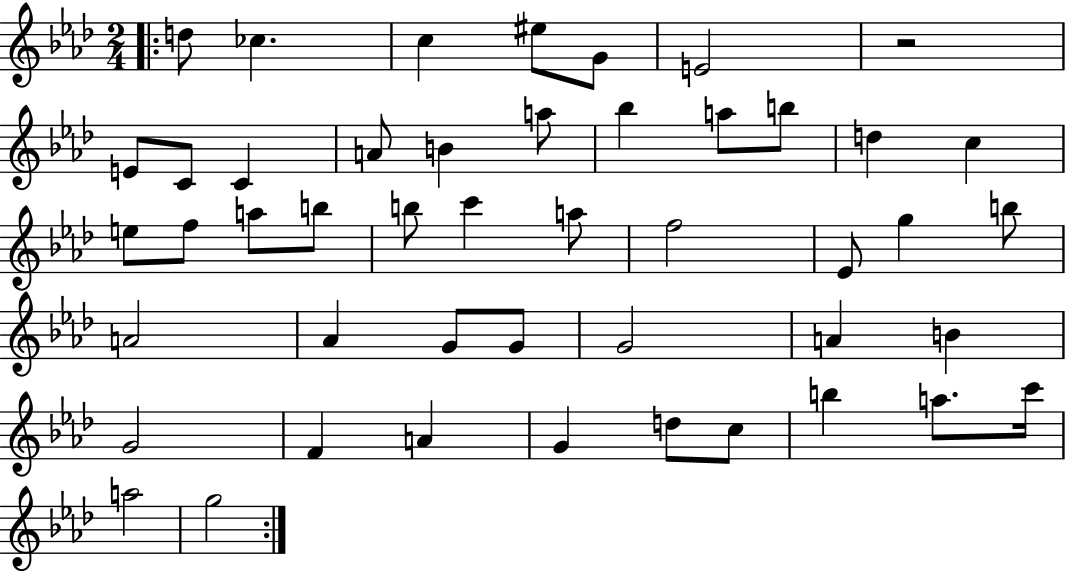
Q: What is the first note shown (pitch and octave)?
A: D5